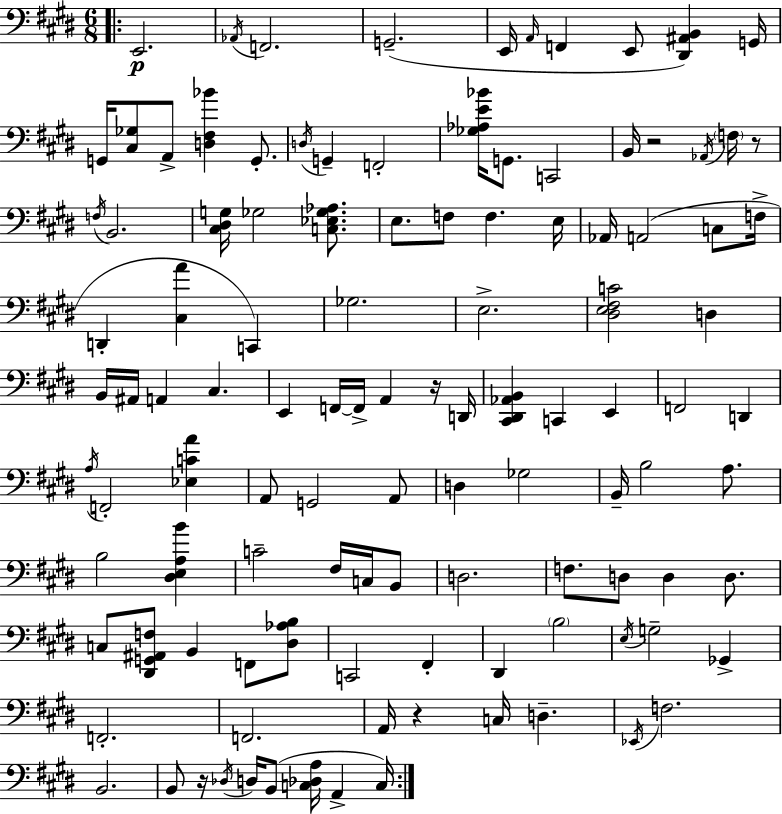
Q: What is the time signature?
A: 6/8